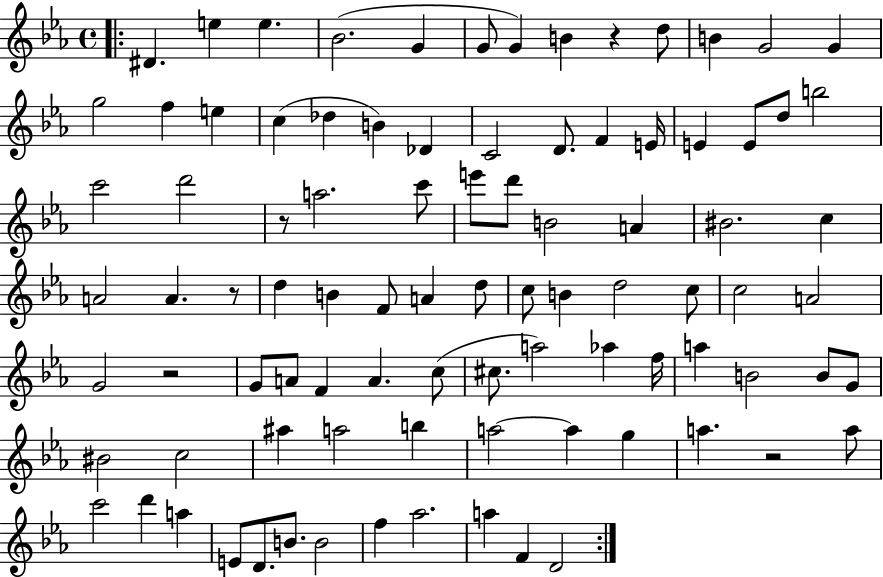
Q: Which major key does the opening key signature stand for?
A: Eb major